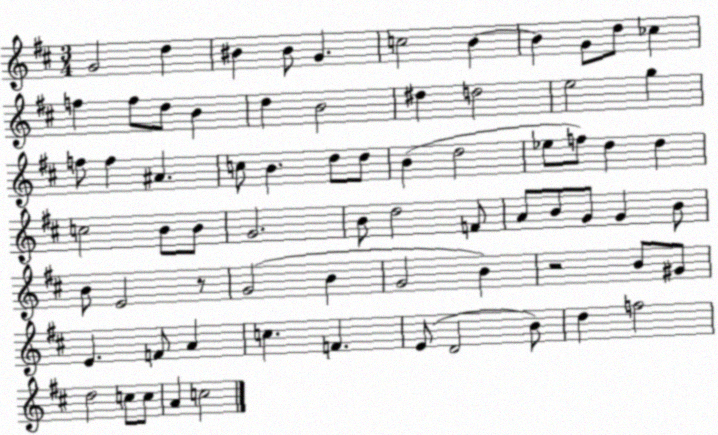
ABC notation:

X:1
T:
M:3/4
L:1/8
K:D
G4 d2 | ^B2 ^B G3 | =c4 B2- | B2 G d _c2 |
=f2 =f d B2 | d2 B4 | ^d2 =d4 | e4 g2 |
=f =f2 ^A3 | =c B3 d d | (B2 d4 | _e =f) d2 d2 |
=c4 B B | G6 | B d4 =F | A B G G2 B |
B E4 z | (G4 B2 | G4 B2) | z4 B ^G |
E3 =F A2 | =c3 =F3 | (E D4 B) | d2 =f4 |
d4 =c =c | A2 =c4 |]